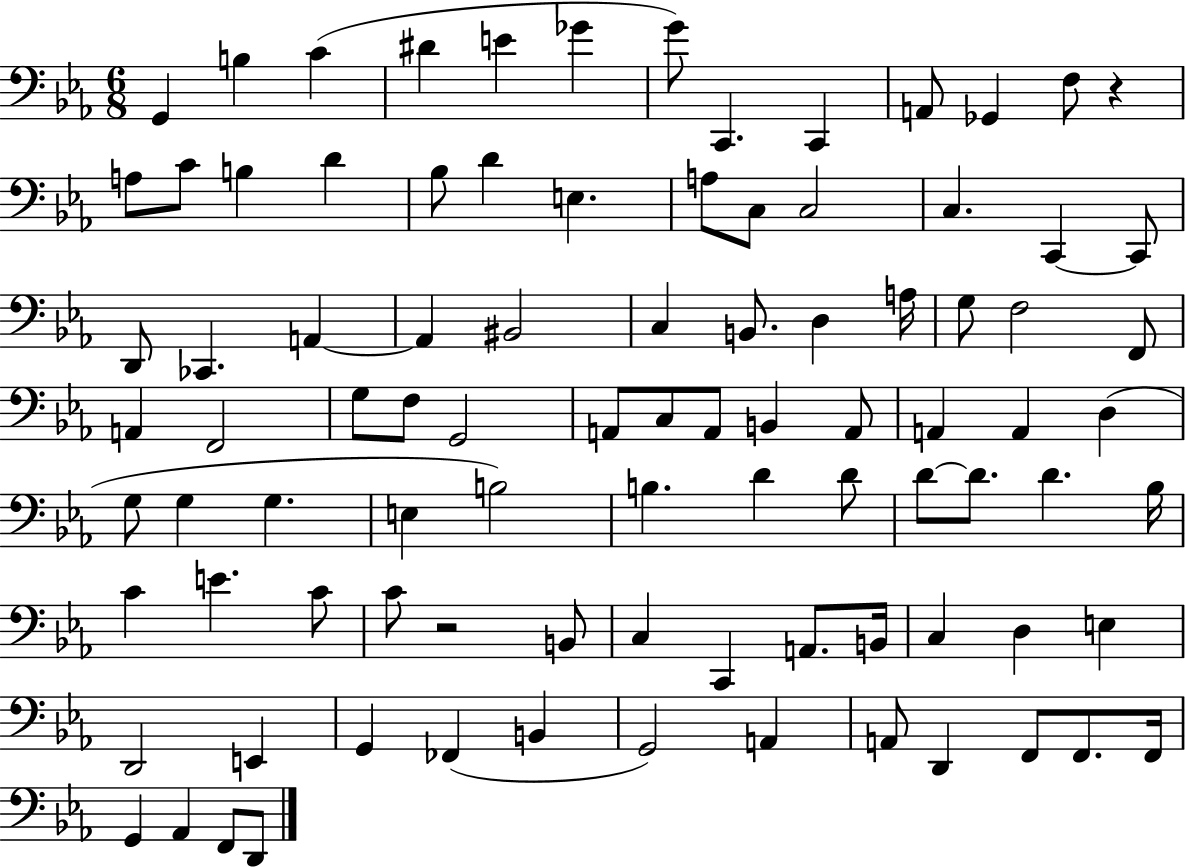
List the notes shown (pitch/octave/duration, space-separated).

G2/q B3/q C4/q D#4/q E4/q Gb4/q G4/e C2/q. C2/q A2/e Gb2/q F3/e R/q A3/e C4/e B3/q D4/q Bb3/e D4/q E3/q. A3/e C3/e C3/h C3/q. C2/q C2/e D2/e Cb2/q. A2/q A2/q B#2/h C3/q B2/e. D3/q A3/s G3/e F3/h F2/e A2/q F2/h G3/e F3/e G2/h A2/e C3/e A2/e B2/q A2/e A2/q A2/q D3/q G3/e G3/q G3/q. E3/q B3/h B3/q. D4/q D4/e D4/e D4/e. D4/q. Bb3/s C4/q E4/q. C4/e C4/e R/h B2/e C3/q C2/q A2/e. B2/s C3/q D3/q E3/q D2/h E2/q G2/q Fb2/q B2/q G2/h A2/q A2/e D2/q F2/e F2/e. F2/s G2/q Ab2/q F2/e D2/e